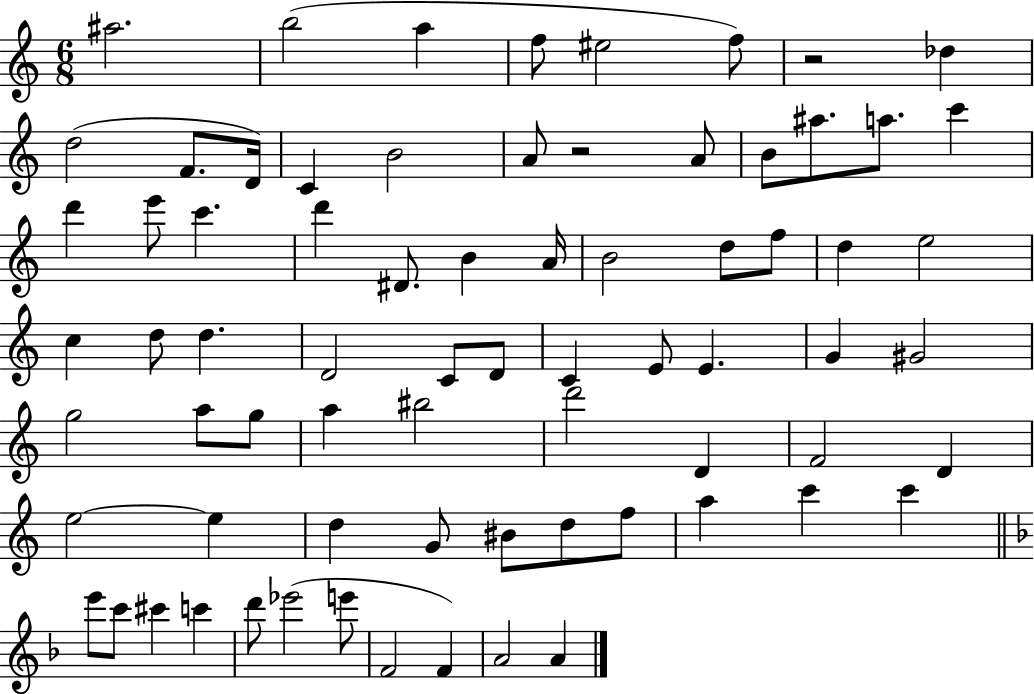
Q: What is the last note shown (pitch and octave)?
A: A4